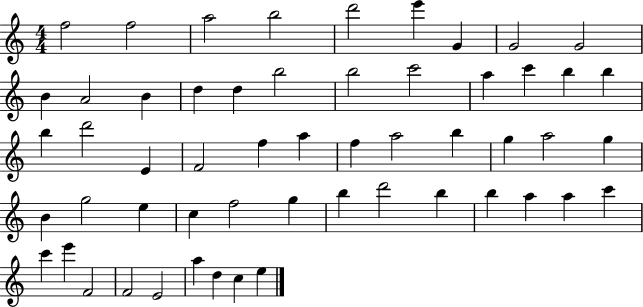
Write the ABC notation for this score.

X:1
T:
M:4/4
L:1/8
K:C
f4 f4 | a4 b4 | d'4 e'2 G2 | G4 G4 |
B2 A4 B2 | d2 d2 b4 | b4 c'4 | a2 c'2 b2 b2 |
b2 d'4 E2 | F4 f2 a2 | f2 a4 b2 | g2 a4 g2 |
B2 g4 e2 | c2 f4 g2 | b2 d'4 b2 | b2 a2 a2 c'2 |
c'2 e'2 F4 | F4 E4 | a2 d2 c2 e2 |]